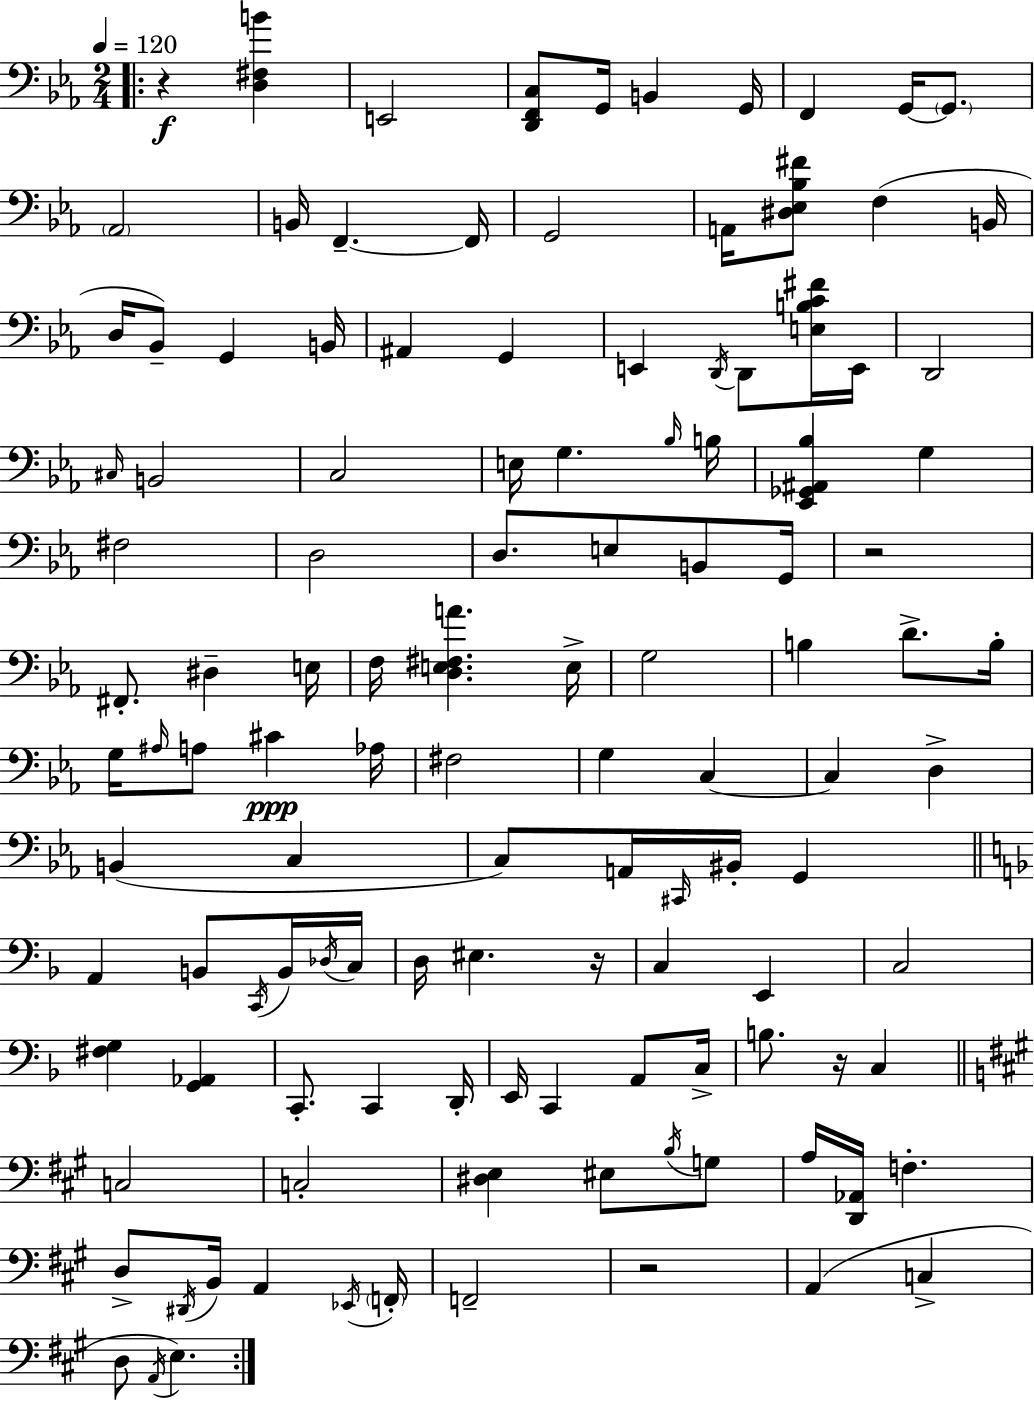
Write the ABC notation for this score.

X:1
T:
M:2/4
L:1/8
Q:1/4=120
K:Cm clef=bass
|: !f!z2 [D,^F,=B]2 | =E,,4 | [D,,F,,C,] G,,/2 =B,,2 G,,/2 | F,,2 G,,/2- G,,3/2 |
A,,4 | =B,,/2 !tenuto!F,,3- F,,/2 | G,,4 | =A,,/2 [^D,E,B,^F] (=F,2 =B,,/2 |
D,/2 !tenuto!B,,) G,,2 =B,,/2 | ^A,,2 G,,2 | =E,,2 {/D,,/2} D,, [=E,=B,C^F]/2 =E,,/2 | D,,4 |
{^C,/2} =B,,4 | C,4 | =E,/2 G,3 {B,/2} =B,/2 | [E,,_G,,^A,,B,]2 =G,2 |
^F,4 | D,4 | D,3/2 =E, =B,, G,,/2 | z4 |
.^F,,3/2 !tenuto!^D,2 =E,/2 | F,/2 [D,=E,^F,=A]3 !accent!=E,/2 | G,4 | =B,2 !accent!D3/2 .=B,/2 |
G,/2 {^A,/2} =A, !ppp!^C2 _A,/2 | ^F,4 | G,2 C,2- | C,2 !accent!D,2 |
(=B,,2 C,2 | C,) =A,,/2 {^C,,/2} .^B,,/2 G,,2 ||
K:F clef=bass
A,,2 =B,, {/C,,/2} =B,,/2 {/_D,/2} C,/2 | D,/2 ^E,3 z/2 | C,2 E,,2 | C,4 |
[^F,G,]2 [G,,_A,,]2 | .C,,3/2 C,,2 .D,,/2 | E,,/2 C,,2 A,, !accent!C,/2 | =B,3/2 z/2 C,2 ||
K:A clef=bass
=C,4 | .=C,4 | [^D,E,]2 ^E, {/B,/2} =G, | A,/2 [D,,_A,,]/2 .=F,3 |
!accent!D, {/^D,,/2} B,,/2 A,,2 {/_E,,/2} .=F,,/2 | !tenuto!=F,,4 | z4 | (A,,2 !accent!=C,2 |
D, {/A,,/2} E,3) :|